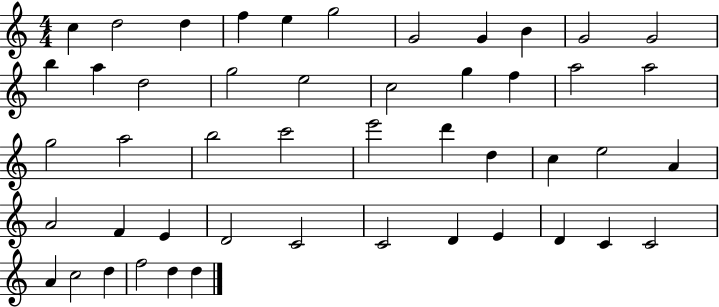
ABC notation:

X:1
T:
M:4/4
L:1/8
K:C
c2 d4 d2 | f2 e2 g4 | G4 G2 B2 | G4 G4 |
b2 a2 d4 | g4 e4 | c4 g2 f2 | a4 a4 |
g4 a4 | b4 c'4 | e'4 d'2 d2 | c2 e4 A2 |
A4 F2 E2 | D4 C4 | C4 D2 E2 | D2 C2 C4 |
A2 c4 d2 | f4 d2 d2 |]